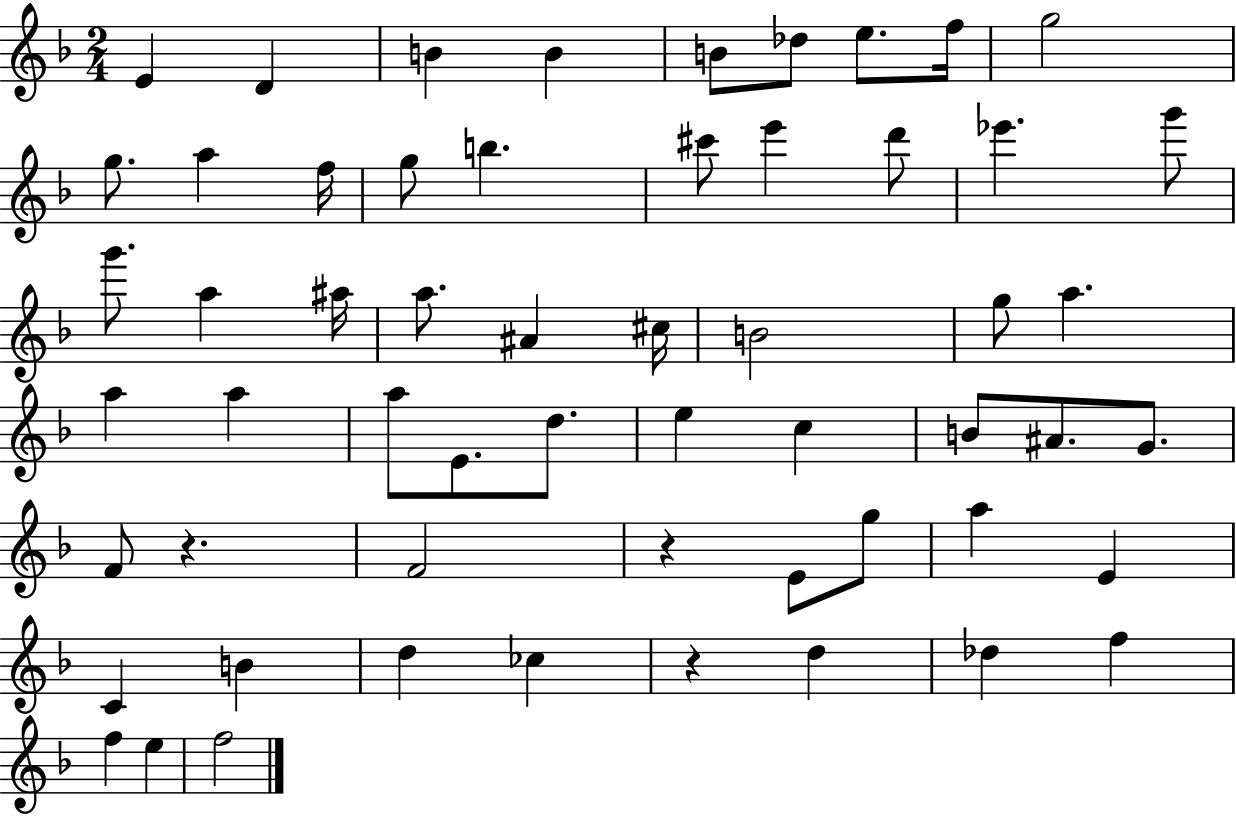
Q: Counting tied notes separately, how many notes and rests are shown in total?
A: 57